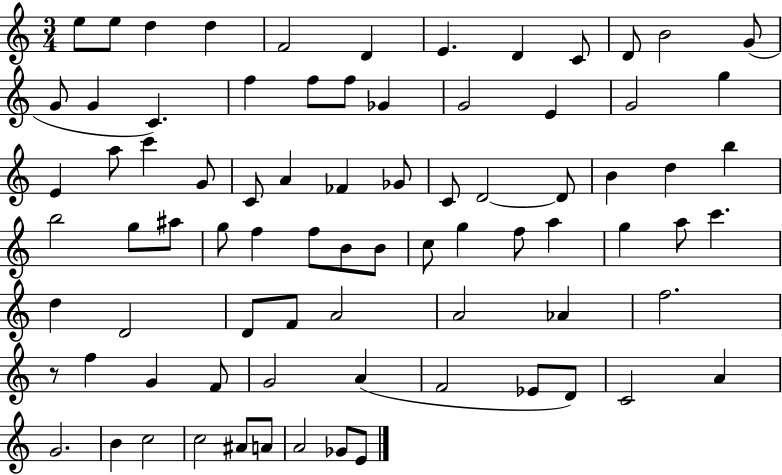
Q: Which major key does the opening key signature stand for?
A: C major